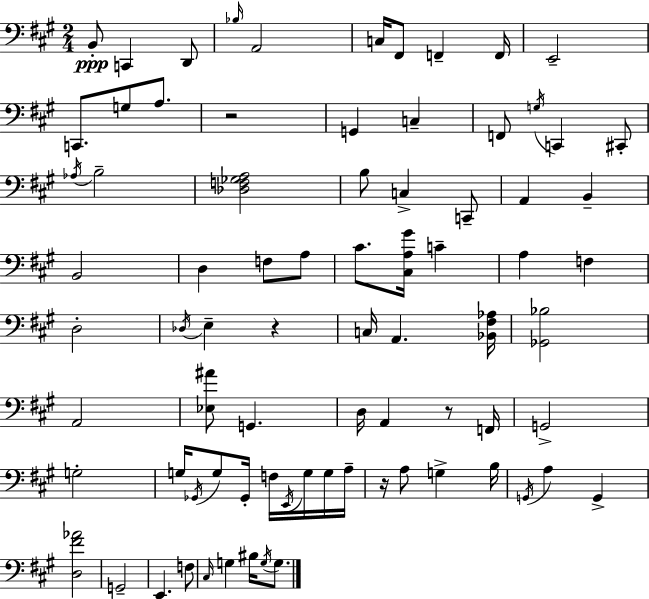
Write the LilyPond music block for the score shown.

{
  \clef bass
  \numericTimeSignature
  \time 2/4
  \key a \major
  b,8-.\ppp c,4 d,8 | \grace { bes16 } a,2 | c16 fis,8 f,4-- f,16 | e,2-- | \break c,8. g8 a8. | r2 | g,4 c4-- | f,8 \acciaccatura { g16 } c,4 cis,8-. | \break \acciaccatura { aes16 } b2-- | <des f ges a>2 | b8 c4-> c,8-- | a,4 b,4-- | \break b,2 | d4 f8 a8 | cis'8. <cis a gis'>16 c'4-- | a4 f4 | \break d2-. | \acciaccatura { des16 } e4-- r4 | c16 a,4. <bes, fis aes>16 | <ges, bes>2 | \break a,2 | <ees ais'>8 g,4. | d16 a,4 r8 f,16 | g,2-> | \break g2-. | g16 \acciaccatura { ges,16 } g8 ges,16-. f16 \acciaccatura { e,16 } g16 g16 a16-- | r16 a8 g4-> b16 | \acciaccatura { g,16 } a4 g,4-> | \break <d fis' aes'>2 | g,2-- | e,4. f8 | \grace { cis16 } g4 bis16 \acciaccatura { g16 } g8. | \break \bar "|."
}